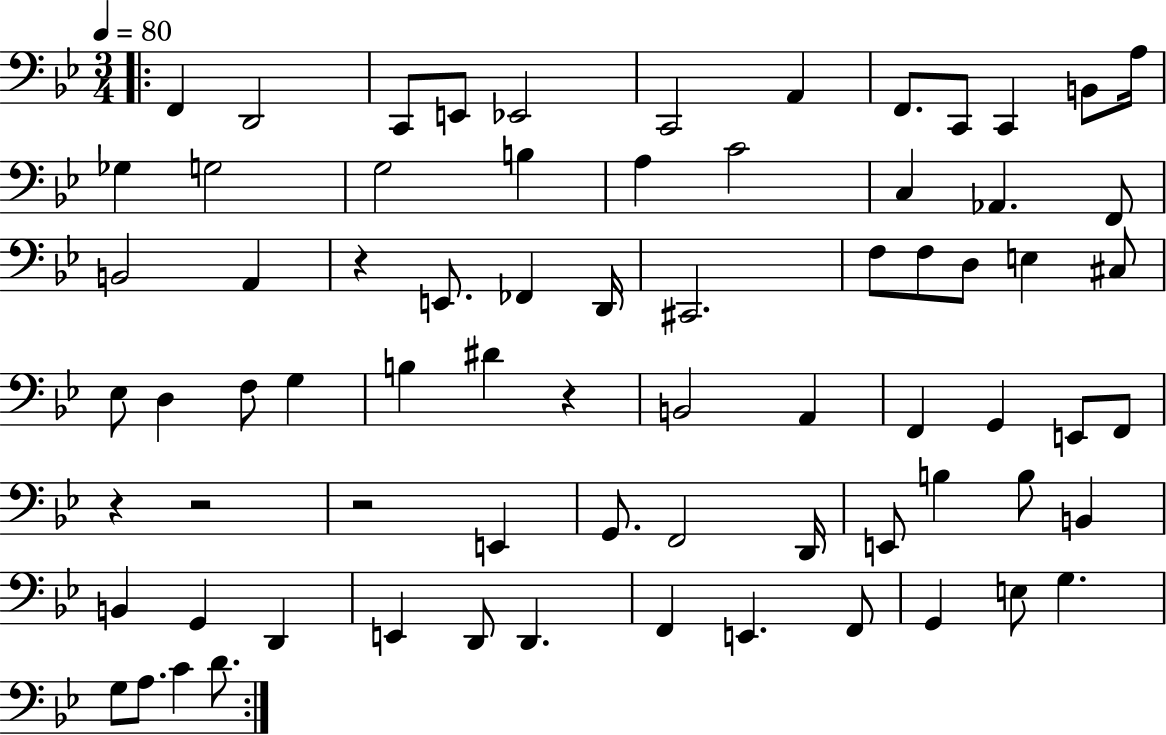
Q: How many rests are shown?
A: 5